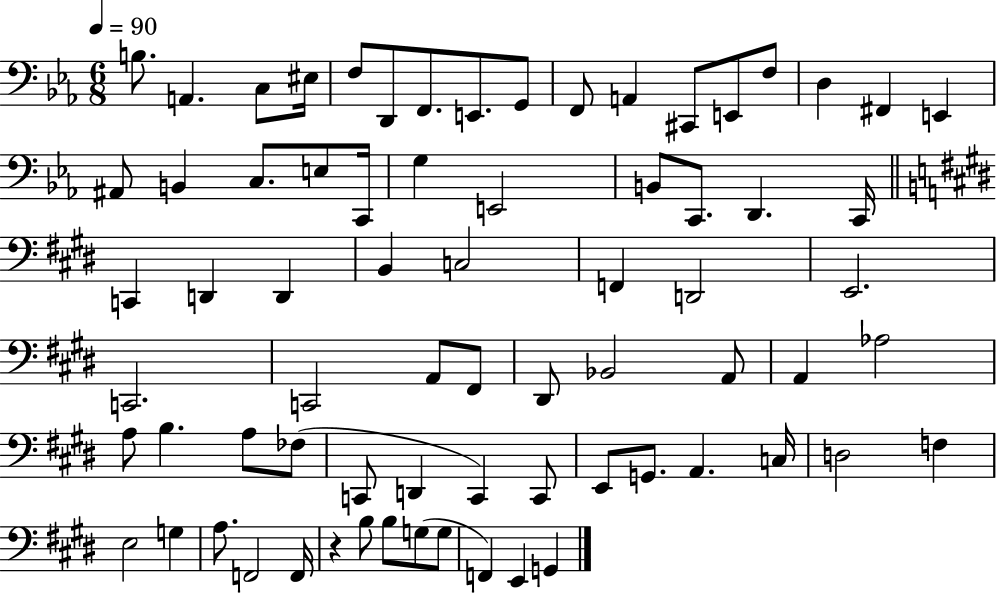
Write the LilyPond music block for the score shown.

{
  \clef bass
  \numericTimeSignature
  \time 6/8
  \key ees \major
  \tempo 4 = 90
  b8. a,4. c8 eis16 | f8 d,8 f,8. e,8. g,8 | f,8 a,4 cis,8 e,8 f8 | d4 fis,4 e,4 | \break ais,8 b,4 c8. e8 c,16 | g4 e,2 | b,8 c,8. d,4. c,16 | \bar "||" \break \key e \major c,4 d,4 d,4 | b,4 c2 | f,4 d,2 | e,2. | \break c,2. | c,2 a,8 fis,8 | dis,8 bes,2 a,8 | a,4 aes2 | \break a8 b4. a8 fes8( | c,8 d,4 c,4) c,8 | e,8 g,8. a,4. c16 | d2 f4 | \break e2 g4 | a8. f,2 f,16 | r4 b8 b8 g8( g8 | f,4) e,4 g,4 | \break \bar "|."
}